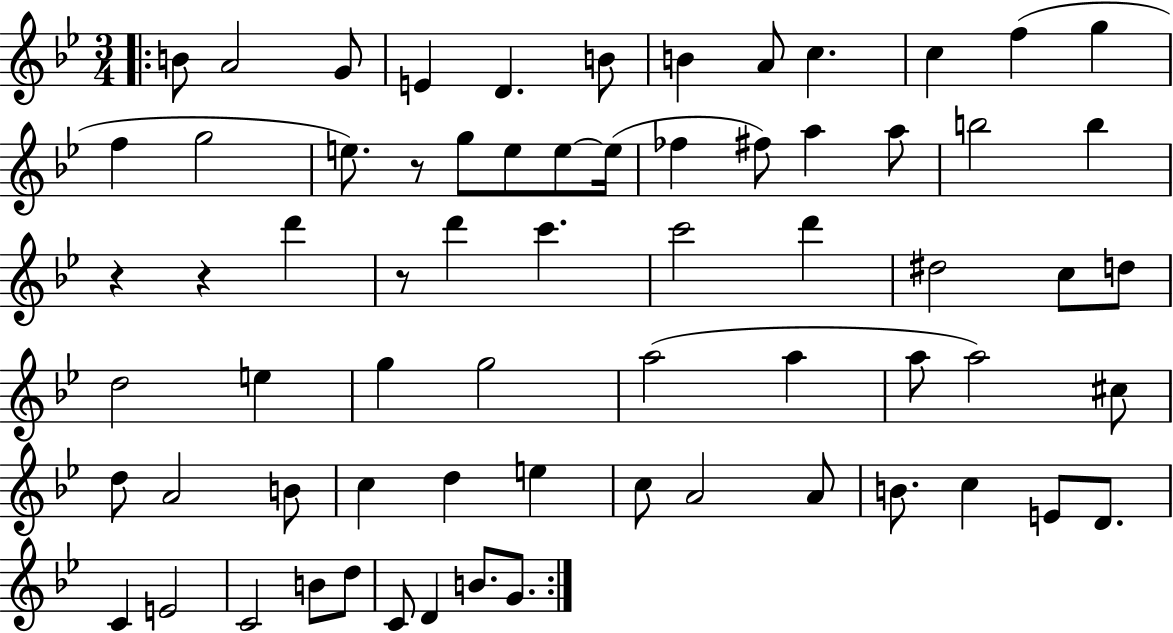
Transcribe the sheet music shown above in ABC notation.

X:1
T:
M:3/4
L:1/8
K:Bb
|: =B A4 G | =E2 D3 =B | =B2 A c3 | c2 (f2 g2 |
f2 g4 | =e3/2) z g =e =e- (=e/2 | _f2 ^f) a2 a | =b4 =b2 |
z2 z2 d'2 | z d'2 c'3 | c'4 d'2 | ^d4 c =d |
d4 =e2 | g2 g4 | (a4 a2 | a a4) ^c |
d A4 =B | c2 d2 =e2 | c A4 A | =B3/2 c2 =E D3/2 |
C2 =E4 | C4 =B d | C D2 =B3/2 G3/2 :|